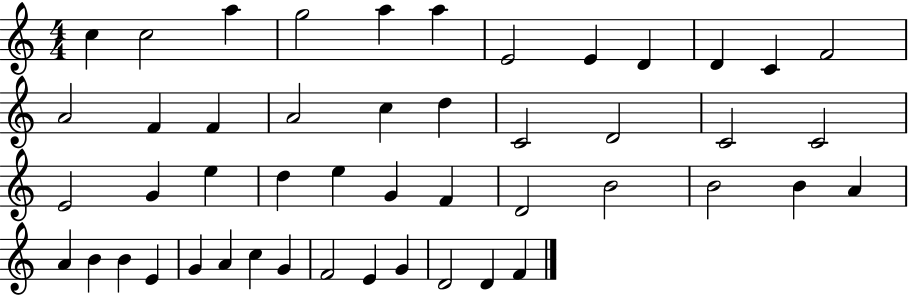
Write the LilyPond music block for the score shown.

{
  \clef treble
  \numericTimeSignature
  \time 4/4
  \key c \major
  c''4 c''2 a''4 | g''2 a''4 a''4 | e'2 e'4 d'4 | d'4 c'4 f'2 | \break a'2 f'4 f'4 | a'2 c''4 d''4 | c'2 d'2 | c'2 c'2 | \break e'2 g'4 e''4 | d''4 e''4 g'4 f'4 | d'2 b'2 | b'2 b'4 a'4 | \break a'4 b'4 b'4 e'4 | g'4 a'4 c''4 g'4 | f'2 e'4 g'4 | d'2 d'4 f'4 | \break \bar "|."
}